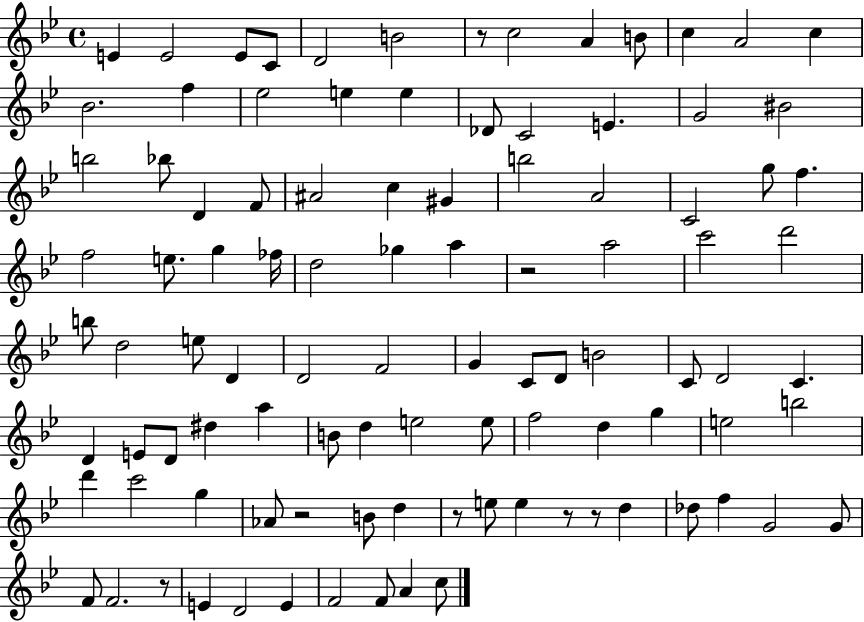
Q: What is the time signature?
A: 4/4